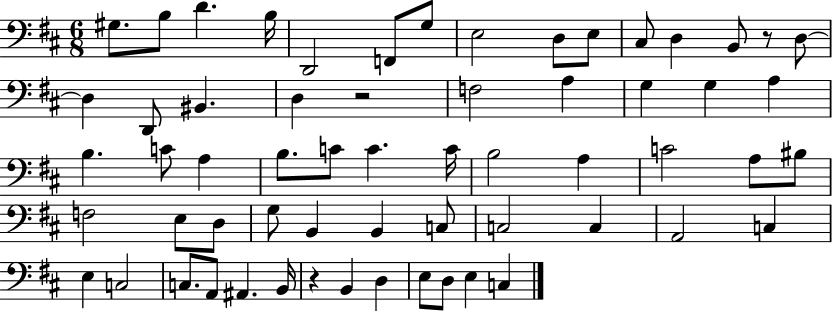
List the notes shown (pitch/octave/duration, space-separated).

G#3/e. B3/e D4/q. B3/s D2/h F2/e G3/e E3/h D3/e E3/e C#3/e D3/q B2/e R/e D3/e D3/q D2/e B#2/q. D3/q R/h F3/h A3/q G3/q G3/q A3/q B3/q. C4/e A3/q B3/e. C4/e C4/q. C4/s B3/h A3/q C4/h A3/e B#3/e F3/h E3/e D3/e G3/e B2/q B2/q C3/e C3/h C3/q A2/h C3/q E3/q C3/h C3/e. A2/e A#2/q. B2/s R/q B2/q D3/q E3/e D3/e E3/q C3/q